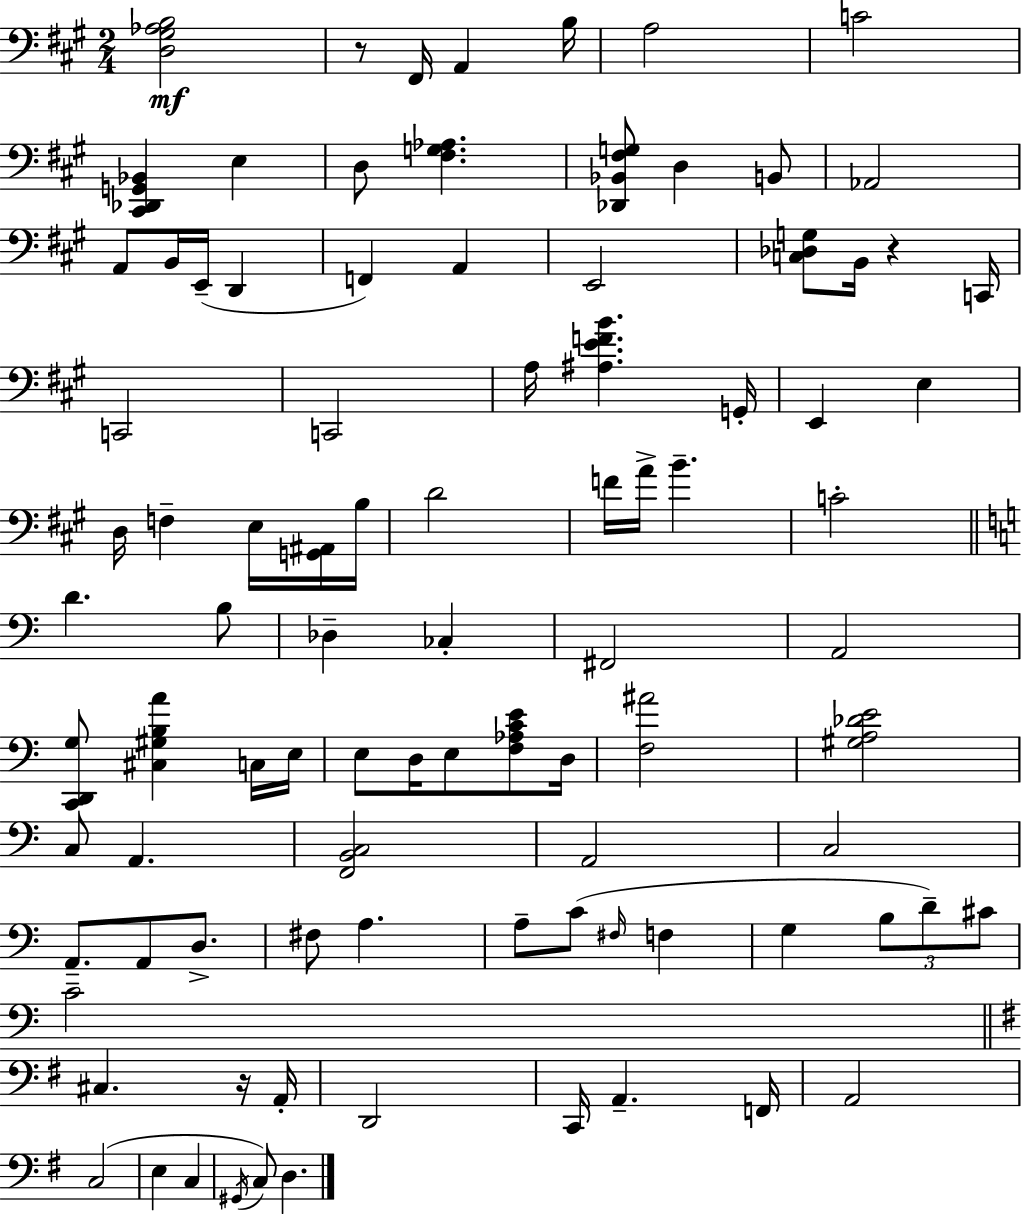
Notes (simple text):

[D3,G#3,Ab3,B3]/h R/e F#2/s A2/q B3/s A3/h C4/h [C#2,Db2,G2,Bb2]/q E3/q D3/e [F#3,G3,Ab3]/q. [Db2,Bb2,F#3,G3]/e D3/q B2/e Ab2/h A2/e B2/s E2/s D2/q F2/q A2/q E2/h [C3,Db3,G3]/e B2/s R/q C2/s C2/h C2/h A3/s [A#3,E4,F4,B4]/q. G2/s E2/q E3/q D3/s F3/q E3/s [G2,A#2]/s B3/s D4/h F4/s A4/s B4/q. C4/h D4/q. B3/e Db3/q Cb3/q F#2/h A2/h [C2,D2,G3]/e [C#3,G#3,B3,A4]/q C3/s E3/s E3/e D3/s E3/e [F3,Ab3,C4,E4]/e D3/s [F3,A#4]/h [G#3,A3,Db4,E4]/h C3/e A2/q. [F2,B2,C3]/h A2/h C3/h A2/e. A2/e D3/e. F#3/e A3/q. A3/e C4/e {F#3/s} F3/q G3/q 3(B3/e D4/e C#4/e) C4/h C#3/q. R/s A2/s D2/h C2/s A2/q. F2/s A2/h C3/h E3/q C3/q {G#2/s} C3/e D3/q.